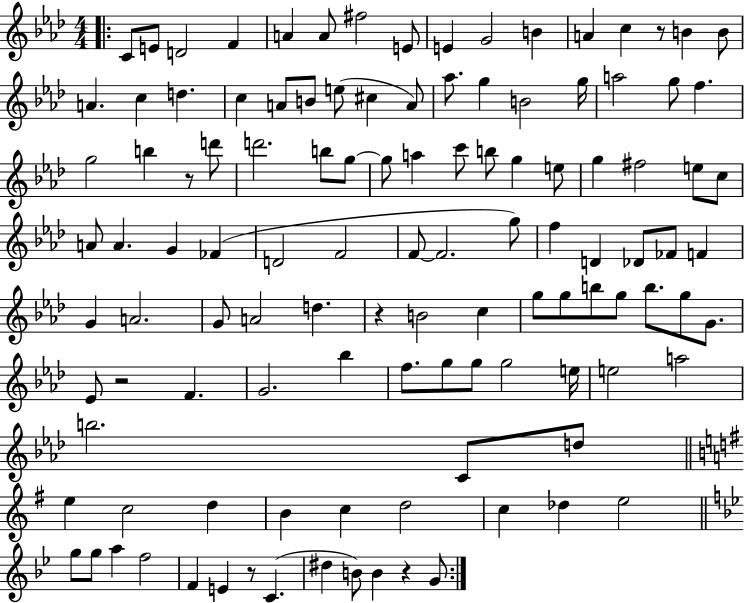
X:1
T:
M:4/4
L:1/8
K:Ab
|: C =E =D4 F2 | =A2 =A ^f4 =E | =E2 G4 =B2 | =A2 c2 z =B2 =B |
=A3 c2 =d3 | c2 =A =B (=e ^c2 =A) | a3/2 g2 =B4 g/2 | =a4 g f3 |
g4 =b2 z =d' | =d'6 =b g- | g =a2 c' =b g2 =e | g2 ^f4 =e c |
=A =A3 G2 (_F2 | =D4 F4 | F- F6 g) | f2 =D2 _D _F =F2 |
G2 =A6 | G =A4 =d3 | z2 =B4 c2 | g g =b g =b3/2 g G3/2 |
E z4 F3 | G6 b2 | f3/2 g g g4 =e/2 | =e4 =a4 |
=b6 C =d ||
K:Em
e2 c4 d2 | B2 c2 d4 | c2 _d2 e4 ||
K:Gm
g g a2 f4 | F2 =E2 z (C3 | ^d2 =B) =B2 z2 G :|